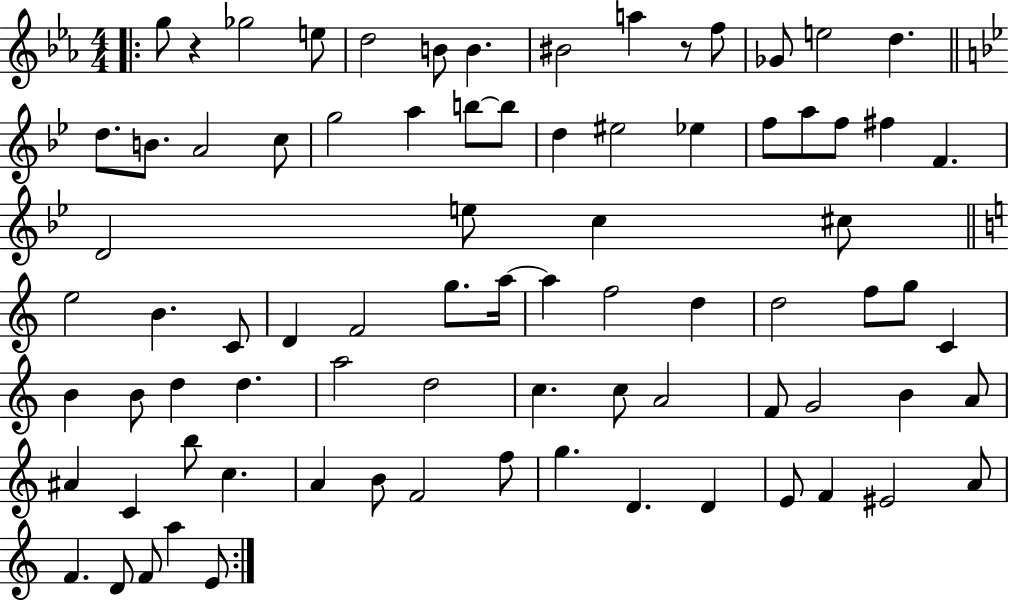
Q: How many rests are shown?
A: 2